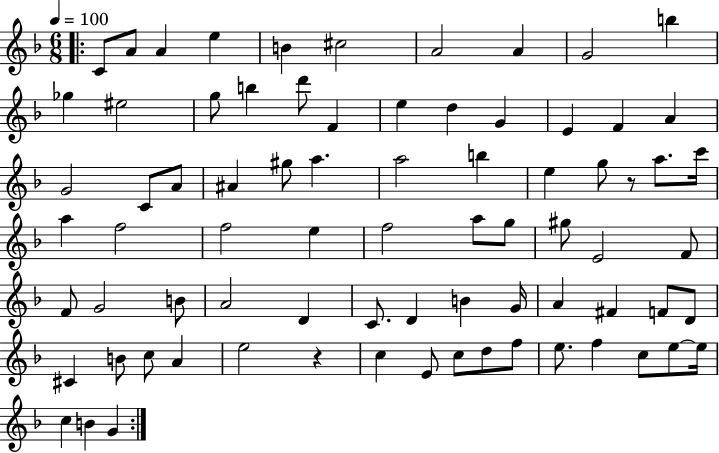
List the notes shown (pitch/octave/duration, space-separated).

C4/e A4/e A4/q E5/q B4/q C#5/h A4/h A4/q G4/h B5/q Gb5/q E#5/h G5/e B5/q D6/e F4/q E5/q D5/q G4/q E4/q F4/q A4/q G4/h C4/e A4/e A#4/q G#5/e A5/q. A5/h B5/q E5/q G5/e R/e A5/e. C6/s A5/q F5/h F5/h E5/q F5/h A5/e G5/e G#5/e E4/h F4/e F4/e G4/h B4/e A4/h D4/q C4/e. D4/q B4/q G4/s A4/q F#4/q F4/e D4/e C#4/q B4/e C5/e A4/q E5/h R/q C5/q E4/e C5/e D5/e F5/e E5/e. F5/q C5/e E5/e E5/s C5/q B4/q G4/q